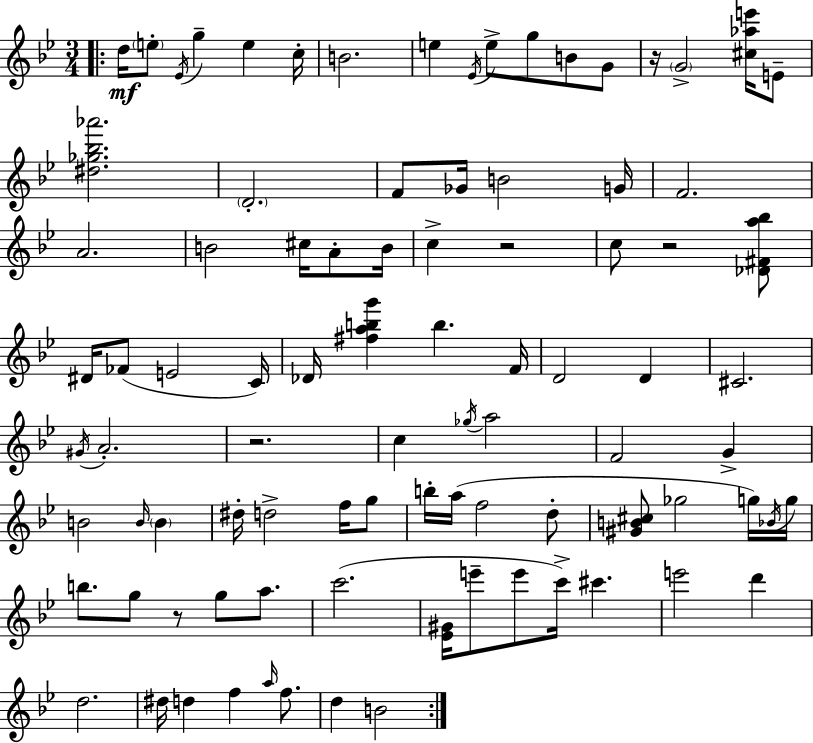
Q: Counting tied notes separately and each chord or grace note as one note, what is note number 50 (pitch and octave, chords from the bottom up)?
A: B4